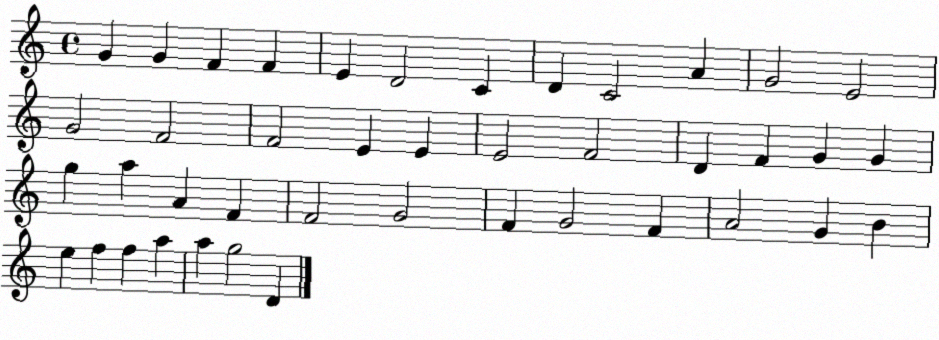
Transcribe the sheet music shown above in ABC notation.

X:1
T:
M:C
L:1/8
K:C
G2 G2 F2 F2 | E2 D4 C2 | D2 C4 A2 | G4 E4 |
G4 F4 | F4 E2 E2 | E4 F4 | D2 F2 G2 G2 |
g2 a2 A2 F2 | F4 G4 | F2 G4 F2 | A4 G2 B2 |
e2 f2 f2 a2 | a2 g4 D2 |]